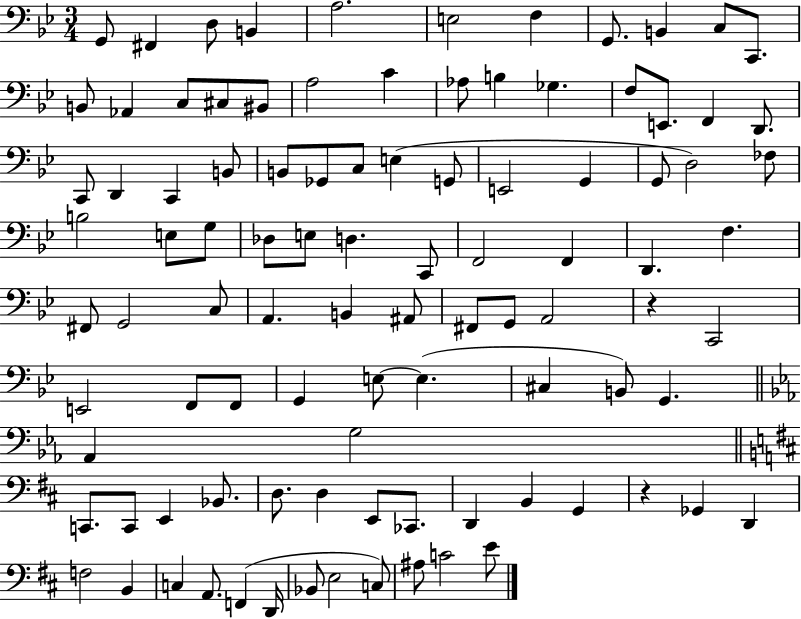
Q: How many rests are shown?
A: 2